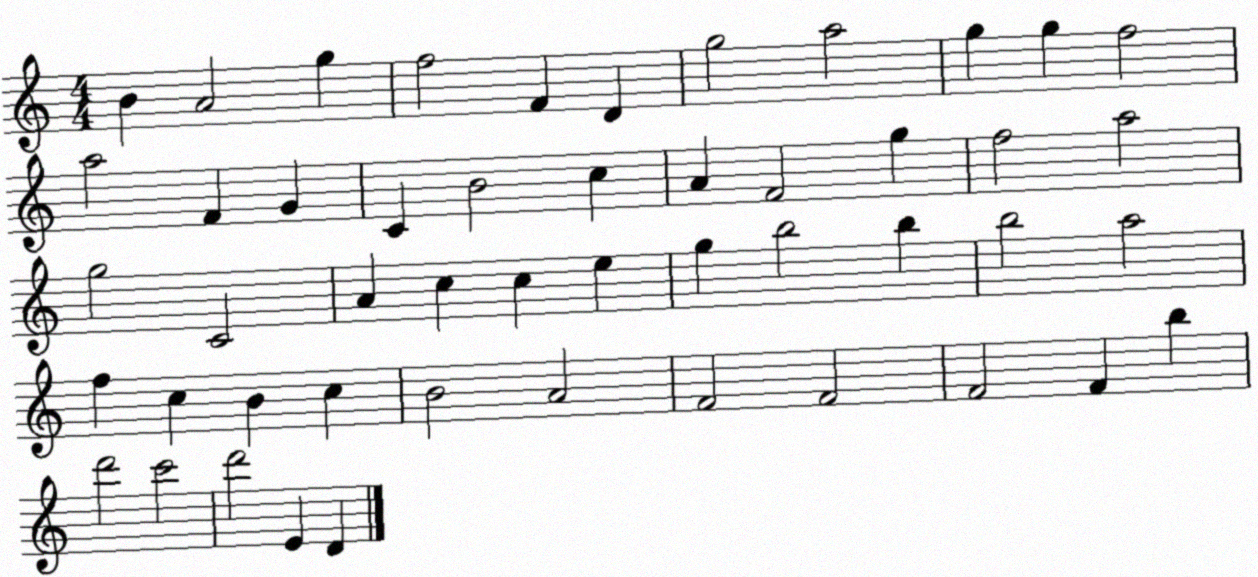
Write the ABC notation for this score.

X:1
T:
M:4/4
L:1/8
K:C
B2 A4 g2 | f4 F2 D2 | g4 a4 | g2 g2 f4 |
a4 F2 G2 | C2 B4 c2 | A2 F4 g2 | f4 a4 |
g4 C4 | A2 c2 c2 e2 | g2 b4 b2 | b4 a4 |
f2 c2 B2 c2 | B4 A4 | F4 F4 | F4 F2 b2 |
d'4 c'4 | d'4 E2 D2 |]